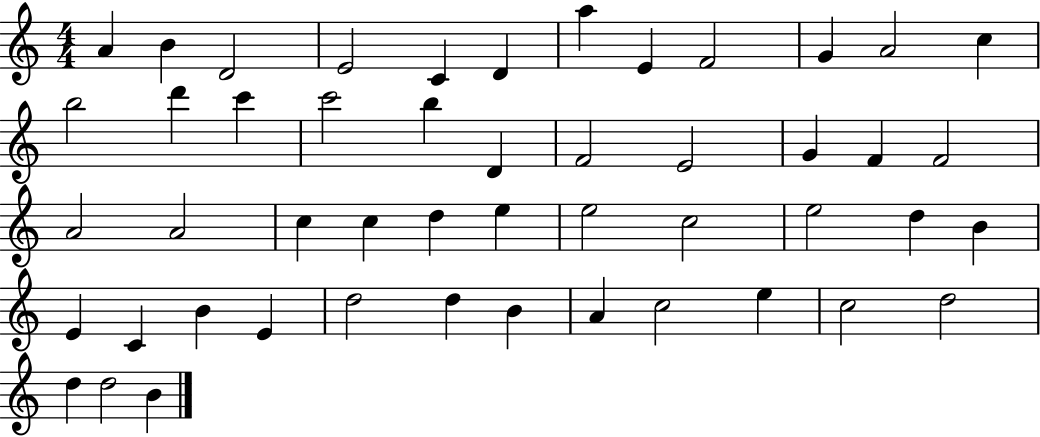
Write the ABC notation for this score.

X:1
T:
M:4/4
L:1/8
K:C
A2 B2 D4 | E4 C2 D2 | a2 E2 F4 | G2 A4 c2 |
b4 d'2 c'2 | c'4 b2 D2 | F4 E4 | G2 F2 F4 |
A4 A4 | c2 c2 d2 e2 | e4 c4 | e4 d2 B2 |
E2 C2 B2 E2 | d4 d2 B2 | A2 c4 e2 | c4 d4 |
d2 d4 B2 |]